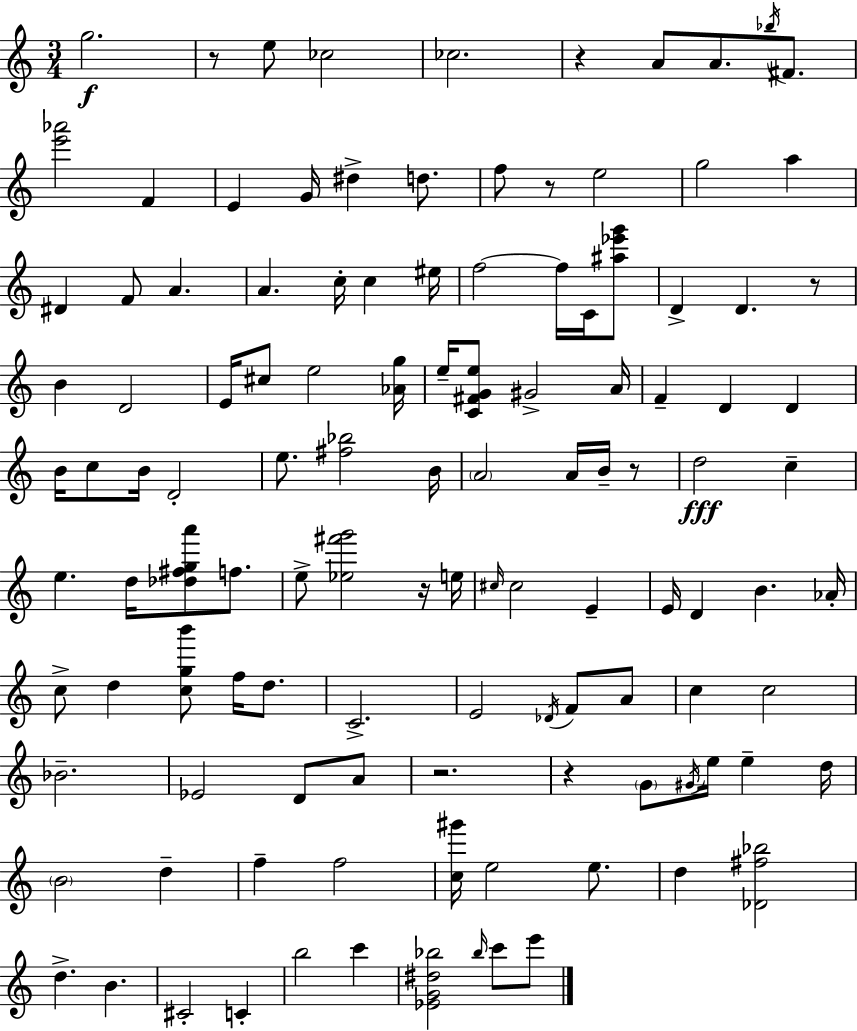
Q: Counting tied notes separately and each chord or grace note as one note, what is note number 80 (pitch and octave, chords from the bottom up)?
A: A4